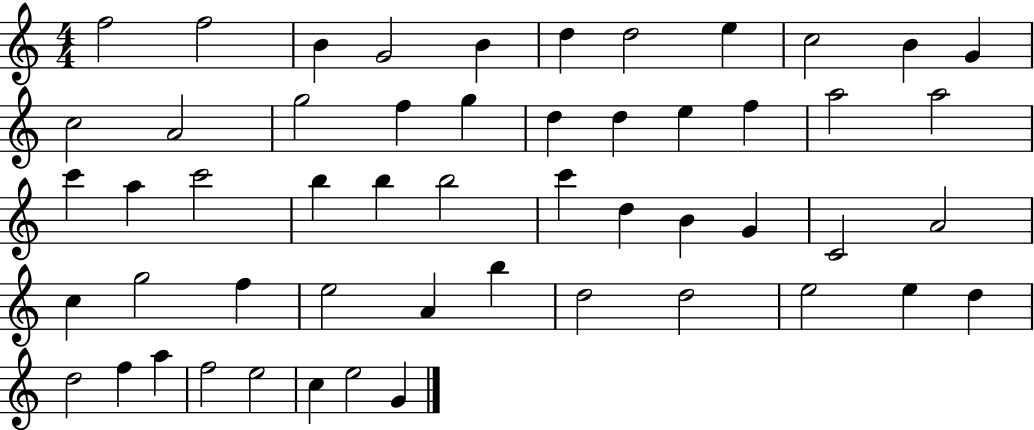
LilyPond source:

{
  \clef treble
  \numericTimeSignature
  \time 4/4
  \key c \major
  f''2 f''2 | b'4 g'2 b'4 | d''4 d''2 e''4 | c''2 b'4 g'4 | \break c''2 a'2 | g''2 f''4 g''4 | d''4 d''4 e''4 f''4 | a''2 a''2 | \break c'''4 a''4 c'''2 | b''4 b''4 b''2 | c'''4 d''4 b'4 g'4 | c'2 a'2 | \break c''4 g''2 f''4 | e''2 a'4 b''4 | d''2 d''2 | e''2 e''4 d''4 | \break d''2 f''4 a''4 | f''2 e''2 | c''4 e''2 g'4 | \bar "|."
}